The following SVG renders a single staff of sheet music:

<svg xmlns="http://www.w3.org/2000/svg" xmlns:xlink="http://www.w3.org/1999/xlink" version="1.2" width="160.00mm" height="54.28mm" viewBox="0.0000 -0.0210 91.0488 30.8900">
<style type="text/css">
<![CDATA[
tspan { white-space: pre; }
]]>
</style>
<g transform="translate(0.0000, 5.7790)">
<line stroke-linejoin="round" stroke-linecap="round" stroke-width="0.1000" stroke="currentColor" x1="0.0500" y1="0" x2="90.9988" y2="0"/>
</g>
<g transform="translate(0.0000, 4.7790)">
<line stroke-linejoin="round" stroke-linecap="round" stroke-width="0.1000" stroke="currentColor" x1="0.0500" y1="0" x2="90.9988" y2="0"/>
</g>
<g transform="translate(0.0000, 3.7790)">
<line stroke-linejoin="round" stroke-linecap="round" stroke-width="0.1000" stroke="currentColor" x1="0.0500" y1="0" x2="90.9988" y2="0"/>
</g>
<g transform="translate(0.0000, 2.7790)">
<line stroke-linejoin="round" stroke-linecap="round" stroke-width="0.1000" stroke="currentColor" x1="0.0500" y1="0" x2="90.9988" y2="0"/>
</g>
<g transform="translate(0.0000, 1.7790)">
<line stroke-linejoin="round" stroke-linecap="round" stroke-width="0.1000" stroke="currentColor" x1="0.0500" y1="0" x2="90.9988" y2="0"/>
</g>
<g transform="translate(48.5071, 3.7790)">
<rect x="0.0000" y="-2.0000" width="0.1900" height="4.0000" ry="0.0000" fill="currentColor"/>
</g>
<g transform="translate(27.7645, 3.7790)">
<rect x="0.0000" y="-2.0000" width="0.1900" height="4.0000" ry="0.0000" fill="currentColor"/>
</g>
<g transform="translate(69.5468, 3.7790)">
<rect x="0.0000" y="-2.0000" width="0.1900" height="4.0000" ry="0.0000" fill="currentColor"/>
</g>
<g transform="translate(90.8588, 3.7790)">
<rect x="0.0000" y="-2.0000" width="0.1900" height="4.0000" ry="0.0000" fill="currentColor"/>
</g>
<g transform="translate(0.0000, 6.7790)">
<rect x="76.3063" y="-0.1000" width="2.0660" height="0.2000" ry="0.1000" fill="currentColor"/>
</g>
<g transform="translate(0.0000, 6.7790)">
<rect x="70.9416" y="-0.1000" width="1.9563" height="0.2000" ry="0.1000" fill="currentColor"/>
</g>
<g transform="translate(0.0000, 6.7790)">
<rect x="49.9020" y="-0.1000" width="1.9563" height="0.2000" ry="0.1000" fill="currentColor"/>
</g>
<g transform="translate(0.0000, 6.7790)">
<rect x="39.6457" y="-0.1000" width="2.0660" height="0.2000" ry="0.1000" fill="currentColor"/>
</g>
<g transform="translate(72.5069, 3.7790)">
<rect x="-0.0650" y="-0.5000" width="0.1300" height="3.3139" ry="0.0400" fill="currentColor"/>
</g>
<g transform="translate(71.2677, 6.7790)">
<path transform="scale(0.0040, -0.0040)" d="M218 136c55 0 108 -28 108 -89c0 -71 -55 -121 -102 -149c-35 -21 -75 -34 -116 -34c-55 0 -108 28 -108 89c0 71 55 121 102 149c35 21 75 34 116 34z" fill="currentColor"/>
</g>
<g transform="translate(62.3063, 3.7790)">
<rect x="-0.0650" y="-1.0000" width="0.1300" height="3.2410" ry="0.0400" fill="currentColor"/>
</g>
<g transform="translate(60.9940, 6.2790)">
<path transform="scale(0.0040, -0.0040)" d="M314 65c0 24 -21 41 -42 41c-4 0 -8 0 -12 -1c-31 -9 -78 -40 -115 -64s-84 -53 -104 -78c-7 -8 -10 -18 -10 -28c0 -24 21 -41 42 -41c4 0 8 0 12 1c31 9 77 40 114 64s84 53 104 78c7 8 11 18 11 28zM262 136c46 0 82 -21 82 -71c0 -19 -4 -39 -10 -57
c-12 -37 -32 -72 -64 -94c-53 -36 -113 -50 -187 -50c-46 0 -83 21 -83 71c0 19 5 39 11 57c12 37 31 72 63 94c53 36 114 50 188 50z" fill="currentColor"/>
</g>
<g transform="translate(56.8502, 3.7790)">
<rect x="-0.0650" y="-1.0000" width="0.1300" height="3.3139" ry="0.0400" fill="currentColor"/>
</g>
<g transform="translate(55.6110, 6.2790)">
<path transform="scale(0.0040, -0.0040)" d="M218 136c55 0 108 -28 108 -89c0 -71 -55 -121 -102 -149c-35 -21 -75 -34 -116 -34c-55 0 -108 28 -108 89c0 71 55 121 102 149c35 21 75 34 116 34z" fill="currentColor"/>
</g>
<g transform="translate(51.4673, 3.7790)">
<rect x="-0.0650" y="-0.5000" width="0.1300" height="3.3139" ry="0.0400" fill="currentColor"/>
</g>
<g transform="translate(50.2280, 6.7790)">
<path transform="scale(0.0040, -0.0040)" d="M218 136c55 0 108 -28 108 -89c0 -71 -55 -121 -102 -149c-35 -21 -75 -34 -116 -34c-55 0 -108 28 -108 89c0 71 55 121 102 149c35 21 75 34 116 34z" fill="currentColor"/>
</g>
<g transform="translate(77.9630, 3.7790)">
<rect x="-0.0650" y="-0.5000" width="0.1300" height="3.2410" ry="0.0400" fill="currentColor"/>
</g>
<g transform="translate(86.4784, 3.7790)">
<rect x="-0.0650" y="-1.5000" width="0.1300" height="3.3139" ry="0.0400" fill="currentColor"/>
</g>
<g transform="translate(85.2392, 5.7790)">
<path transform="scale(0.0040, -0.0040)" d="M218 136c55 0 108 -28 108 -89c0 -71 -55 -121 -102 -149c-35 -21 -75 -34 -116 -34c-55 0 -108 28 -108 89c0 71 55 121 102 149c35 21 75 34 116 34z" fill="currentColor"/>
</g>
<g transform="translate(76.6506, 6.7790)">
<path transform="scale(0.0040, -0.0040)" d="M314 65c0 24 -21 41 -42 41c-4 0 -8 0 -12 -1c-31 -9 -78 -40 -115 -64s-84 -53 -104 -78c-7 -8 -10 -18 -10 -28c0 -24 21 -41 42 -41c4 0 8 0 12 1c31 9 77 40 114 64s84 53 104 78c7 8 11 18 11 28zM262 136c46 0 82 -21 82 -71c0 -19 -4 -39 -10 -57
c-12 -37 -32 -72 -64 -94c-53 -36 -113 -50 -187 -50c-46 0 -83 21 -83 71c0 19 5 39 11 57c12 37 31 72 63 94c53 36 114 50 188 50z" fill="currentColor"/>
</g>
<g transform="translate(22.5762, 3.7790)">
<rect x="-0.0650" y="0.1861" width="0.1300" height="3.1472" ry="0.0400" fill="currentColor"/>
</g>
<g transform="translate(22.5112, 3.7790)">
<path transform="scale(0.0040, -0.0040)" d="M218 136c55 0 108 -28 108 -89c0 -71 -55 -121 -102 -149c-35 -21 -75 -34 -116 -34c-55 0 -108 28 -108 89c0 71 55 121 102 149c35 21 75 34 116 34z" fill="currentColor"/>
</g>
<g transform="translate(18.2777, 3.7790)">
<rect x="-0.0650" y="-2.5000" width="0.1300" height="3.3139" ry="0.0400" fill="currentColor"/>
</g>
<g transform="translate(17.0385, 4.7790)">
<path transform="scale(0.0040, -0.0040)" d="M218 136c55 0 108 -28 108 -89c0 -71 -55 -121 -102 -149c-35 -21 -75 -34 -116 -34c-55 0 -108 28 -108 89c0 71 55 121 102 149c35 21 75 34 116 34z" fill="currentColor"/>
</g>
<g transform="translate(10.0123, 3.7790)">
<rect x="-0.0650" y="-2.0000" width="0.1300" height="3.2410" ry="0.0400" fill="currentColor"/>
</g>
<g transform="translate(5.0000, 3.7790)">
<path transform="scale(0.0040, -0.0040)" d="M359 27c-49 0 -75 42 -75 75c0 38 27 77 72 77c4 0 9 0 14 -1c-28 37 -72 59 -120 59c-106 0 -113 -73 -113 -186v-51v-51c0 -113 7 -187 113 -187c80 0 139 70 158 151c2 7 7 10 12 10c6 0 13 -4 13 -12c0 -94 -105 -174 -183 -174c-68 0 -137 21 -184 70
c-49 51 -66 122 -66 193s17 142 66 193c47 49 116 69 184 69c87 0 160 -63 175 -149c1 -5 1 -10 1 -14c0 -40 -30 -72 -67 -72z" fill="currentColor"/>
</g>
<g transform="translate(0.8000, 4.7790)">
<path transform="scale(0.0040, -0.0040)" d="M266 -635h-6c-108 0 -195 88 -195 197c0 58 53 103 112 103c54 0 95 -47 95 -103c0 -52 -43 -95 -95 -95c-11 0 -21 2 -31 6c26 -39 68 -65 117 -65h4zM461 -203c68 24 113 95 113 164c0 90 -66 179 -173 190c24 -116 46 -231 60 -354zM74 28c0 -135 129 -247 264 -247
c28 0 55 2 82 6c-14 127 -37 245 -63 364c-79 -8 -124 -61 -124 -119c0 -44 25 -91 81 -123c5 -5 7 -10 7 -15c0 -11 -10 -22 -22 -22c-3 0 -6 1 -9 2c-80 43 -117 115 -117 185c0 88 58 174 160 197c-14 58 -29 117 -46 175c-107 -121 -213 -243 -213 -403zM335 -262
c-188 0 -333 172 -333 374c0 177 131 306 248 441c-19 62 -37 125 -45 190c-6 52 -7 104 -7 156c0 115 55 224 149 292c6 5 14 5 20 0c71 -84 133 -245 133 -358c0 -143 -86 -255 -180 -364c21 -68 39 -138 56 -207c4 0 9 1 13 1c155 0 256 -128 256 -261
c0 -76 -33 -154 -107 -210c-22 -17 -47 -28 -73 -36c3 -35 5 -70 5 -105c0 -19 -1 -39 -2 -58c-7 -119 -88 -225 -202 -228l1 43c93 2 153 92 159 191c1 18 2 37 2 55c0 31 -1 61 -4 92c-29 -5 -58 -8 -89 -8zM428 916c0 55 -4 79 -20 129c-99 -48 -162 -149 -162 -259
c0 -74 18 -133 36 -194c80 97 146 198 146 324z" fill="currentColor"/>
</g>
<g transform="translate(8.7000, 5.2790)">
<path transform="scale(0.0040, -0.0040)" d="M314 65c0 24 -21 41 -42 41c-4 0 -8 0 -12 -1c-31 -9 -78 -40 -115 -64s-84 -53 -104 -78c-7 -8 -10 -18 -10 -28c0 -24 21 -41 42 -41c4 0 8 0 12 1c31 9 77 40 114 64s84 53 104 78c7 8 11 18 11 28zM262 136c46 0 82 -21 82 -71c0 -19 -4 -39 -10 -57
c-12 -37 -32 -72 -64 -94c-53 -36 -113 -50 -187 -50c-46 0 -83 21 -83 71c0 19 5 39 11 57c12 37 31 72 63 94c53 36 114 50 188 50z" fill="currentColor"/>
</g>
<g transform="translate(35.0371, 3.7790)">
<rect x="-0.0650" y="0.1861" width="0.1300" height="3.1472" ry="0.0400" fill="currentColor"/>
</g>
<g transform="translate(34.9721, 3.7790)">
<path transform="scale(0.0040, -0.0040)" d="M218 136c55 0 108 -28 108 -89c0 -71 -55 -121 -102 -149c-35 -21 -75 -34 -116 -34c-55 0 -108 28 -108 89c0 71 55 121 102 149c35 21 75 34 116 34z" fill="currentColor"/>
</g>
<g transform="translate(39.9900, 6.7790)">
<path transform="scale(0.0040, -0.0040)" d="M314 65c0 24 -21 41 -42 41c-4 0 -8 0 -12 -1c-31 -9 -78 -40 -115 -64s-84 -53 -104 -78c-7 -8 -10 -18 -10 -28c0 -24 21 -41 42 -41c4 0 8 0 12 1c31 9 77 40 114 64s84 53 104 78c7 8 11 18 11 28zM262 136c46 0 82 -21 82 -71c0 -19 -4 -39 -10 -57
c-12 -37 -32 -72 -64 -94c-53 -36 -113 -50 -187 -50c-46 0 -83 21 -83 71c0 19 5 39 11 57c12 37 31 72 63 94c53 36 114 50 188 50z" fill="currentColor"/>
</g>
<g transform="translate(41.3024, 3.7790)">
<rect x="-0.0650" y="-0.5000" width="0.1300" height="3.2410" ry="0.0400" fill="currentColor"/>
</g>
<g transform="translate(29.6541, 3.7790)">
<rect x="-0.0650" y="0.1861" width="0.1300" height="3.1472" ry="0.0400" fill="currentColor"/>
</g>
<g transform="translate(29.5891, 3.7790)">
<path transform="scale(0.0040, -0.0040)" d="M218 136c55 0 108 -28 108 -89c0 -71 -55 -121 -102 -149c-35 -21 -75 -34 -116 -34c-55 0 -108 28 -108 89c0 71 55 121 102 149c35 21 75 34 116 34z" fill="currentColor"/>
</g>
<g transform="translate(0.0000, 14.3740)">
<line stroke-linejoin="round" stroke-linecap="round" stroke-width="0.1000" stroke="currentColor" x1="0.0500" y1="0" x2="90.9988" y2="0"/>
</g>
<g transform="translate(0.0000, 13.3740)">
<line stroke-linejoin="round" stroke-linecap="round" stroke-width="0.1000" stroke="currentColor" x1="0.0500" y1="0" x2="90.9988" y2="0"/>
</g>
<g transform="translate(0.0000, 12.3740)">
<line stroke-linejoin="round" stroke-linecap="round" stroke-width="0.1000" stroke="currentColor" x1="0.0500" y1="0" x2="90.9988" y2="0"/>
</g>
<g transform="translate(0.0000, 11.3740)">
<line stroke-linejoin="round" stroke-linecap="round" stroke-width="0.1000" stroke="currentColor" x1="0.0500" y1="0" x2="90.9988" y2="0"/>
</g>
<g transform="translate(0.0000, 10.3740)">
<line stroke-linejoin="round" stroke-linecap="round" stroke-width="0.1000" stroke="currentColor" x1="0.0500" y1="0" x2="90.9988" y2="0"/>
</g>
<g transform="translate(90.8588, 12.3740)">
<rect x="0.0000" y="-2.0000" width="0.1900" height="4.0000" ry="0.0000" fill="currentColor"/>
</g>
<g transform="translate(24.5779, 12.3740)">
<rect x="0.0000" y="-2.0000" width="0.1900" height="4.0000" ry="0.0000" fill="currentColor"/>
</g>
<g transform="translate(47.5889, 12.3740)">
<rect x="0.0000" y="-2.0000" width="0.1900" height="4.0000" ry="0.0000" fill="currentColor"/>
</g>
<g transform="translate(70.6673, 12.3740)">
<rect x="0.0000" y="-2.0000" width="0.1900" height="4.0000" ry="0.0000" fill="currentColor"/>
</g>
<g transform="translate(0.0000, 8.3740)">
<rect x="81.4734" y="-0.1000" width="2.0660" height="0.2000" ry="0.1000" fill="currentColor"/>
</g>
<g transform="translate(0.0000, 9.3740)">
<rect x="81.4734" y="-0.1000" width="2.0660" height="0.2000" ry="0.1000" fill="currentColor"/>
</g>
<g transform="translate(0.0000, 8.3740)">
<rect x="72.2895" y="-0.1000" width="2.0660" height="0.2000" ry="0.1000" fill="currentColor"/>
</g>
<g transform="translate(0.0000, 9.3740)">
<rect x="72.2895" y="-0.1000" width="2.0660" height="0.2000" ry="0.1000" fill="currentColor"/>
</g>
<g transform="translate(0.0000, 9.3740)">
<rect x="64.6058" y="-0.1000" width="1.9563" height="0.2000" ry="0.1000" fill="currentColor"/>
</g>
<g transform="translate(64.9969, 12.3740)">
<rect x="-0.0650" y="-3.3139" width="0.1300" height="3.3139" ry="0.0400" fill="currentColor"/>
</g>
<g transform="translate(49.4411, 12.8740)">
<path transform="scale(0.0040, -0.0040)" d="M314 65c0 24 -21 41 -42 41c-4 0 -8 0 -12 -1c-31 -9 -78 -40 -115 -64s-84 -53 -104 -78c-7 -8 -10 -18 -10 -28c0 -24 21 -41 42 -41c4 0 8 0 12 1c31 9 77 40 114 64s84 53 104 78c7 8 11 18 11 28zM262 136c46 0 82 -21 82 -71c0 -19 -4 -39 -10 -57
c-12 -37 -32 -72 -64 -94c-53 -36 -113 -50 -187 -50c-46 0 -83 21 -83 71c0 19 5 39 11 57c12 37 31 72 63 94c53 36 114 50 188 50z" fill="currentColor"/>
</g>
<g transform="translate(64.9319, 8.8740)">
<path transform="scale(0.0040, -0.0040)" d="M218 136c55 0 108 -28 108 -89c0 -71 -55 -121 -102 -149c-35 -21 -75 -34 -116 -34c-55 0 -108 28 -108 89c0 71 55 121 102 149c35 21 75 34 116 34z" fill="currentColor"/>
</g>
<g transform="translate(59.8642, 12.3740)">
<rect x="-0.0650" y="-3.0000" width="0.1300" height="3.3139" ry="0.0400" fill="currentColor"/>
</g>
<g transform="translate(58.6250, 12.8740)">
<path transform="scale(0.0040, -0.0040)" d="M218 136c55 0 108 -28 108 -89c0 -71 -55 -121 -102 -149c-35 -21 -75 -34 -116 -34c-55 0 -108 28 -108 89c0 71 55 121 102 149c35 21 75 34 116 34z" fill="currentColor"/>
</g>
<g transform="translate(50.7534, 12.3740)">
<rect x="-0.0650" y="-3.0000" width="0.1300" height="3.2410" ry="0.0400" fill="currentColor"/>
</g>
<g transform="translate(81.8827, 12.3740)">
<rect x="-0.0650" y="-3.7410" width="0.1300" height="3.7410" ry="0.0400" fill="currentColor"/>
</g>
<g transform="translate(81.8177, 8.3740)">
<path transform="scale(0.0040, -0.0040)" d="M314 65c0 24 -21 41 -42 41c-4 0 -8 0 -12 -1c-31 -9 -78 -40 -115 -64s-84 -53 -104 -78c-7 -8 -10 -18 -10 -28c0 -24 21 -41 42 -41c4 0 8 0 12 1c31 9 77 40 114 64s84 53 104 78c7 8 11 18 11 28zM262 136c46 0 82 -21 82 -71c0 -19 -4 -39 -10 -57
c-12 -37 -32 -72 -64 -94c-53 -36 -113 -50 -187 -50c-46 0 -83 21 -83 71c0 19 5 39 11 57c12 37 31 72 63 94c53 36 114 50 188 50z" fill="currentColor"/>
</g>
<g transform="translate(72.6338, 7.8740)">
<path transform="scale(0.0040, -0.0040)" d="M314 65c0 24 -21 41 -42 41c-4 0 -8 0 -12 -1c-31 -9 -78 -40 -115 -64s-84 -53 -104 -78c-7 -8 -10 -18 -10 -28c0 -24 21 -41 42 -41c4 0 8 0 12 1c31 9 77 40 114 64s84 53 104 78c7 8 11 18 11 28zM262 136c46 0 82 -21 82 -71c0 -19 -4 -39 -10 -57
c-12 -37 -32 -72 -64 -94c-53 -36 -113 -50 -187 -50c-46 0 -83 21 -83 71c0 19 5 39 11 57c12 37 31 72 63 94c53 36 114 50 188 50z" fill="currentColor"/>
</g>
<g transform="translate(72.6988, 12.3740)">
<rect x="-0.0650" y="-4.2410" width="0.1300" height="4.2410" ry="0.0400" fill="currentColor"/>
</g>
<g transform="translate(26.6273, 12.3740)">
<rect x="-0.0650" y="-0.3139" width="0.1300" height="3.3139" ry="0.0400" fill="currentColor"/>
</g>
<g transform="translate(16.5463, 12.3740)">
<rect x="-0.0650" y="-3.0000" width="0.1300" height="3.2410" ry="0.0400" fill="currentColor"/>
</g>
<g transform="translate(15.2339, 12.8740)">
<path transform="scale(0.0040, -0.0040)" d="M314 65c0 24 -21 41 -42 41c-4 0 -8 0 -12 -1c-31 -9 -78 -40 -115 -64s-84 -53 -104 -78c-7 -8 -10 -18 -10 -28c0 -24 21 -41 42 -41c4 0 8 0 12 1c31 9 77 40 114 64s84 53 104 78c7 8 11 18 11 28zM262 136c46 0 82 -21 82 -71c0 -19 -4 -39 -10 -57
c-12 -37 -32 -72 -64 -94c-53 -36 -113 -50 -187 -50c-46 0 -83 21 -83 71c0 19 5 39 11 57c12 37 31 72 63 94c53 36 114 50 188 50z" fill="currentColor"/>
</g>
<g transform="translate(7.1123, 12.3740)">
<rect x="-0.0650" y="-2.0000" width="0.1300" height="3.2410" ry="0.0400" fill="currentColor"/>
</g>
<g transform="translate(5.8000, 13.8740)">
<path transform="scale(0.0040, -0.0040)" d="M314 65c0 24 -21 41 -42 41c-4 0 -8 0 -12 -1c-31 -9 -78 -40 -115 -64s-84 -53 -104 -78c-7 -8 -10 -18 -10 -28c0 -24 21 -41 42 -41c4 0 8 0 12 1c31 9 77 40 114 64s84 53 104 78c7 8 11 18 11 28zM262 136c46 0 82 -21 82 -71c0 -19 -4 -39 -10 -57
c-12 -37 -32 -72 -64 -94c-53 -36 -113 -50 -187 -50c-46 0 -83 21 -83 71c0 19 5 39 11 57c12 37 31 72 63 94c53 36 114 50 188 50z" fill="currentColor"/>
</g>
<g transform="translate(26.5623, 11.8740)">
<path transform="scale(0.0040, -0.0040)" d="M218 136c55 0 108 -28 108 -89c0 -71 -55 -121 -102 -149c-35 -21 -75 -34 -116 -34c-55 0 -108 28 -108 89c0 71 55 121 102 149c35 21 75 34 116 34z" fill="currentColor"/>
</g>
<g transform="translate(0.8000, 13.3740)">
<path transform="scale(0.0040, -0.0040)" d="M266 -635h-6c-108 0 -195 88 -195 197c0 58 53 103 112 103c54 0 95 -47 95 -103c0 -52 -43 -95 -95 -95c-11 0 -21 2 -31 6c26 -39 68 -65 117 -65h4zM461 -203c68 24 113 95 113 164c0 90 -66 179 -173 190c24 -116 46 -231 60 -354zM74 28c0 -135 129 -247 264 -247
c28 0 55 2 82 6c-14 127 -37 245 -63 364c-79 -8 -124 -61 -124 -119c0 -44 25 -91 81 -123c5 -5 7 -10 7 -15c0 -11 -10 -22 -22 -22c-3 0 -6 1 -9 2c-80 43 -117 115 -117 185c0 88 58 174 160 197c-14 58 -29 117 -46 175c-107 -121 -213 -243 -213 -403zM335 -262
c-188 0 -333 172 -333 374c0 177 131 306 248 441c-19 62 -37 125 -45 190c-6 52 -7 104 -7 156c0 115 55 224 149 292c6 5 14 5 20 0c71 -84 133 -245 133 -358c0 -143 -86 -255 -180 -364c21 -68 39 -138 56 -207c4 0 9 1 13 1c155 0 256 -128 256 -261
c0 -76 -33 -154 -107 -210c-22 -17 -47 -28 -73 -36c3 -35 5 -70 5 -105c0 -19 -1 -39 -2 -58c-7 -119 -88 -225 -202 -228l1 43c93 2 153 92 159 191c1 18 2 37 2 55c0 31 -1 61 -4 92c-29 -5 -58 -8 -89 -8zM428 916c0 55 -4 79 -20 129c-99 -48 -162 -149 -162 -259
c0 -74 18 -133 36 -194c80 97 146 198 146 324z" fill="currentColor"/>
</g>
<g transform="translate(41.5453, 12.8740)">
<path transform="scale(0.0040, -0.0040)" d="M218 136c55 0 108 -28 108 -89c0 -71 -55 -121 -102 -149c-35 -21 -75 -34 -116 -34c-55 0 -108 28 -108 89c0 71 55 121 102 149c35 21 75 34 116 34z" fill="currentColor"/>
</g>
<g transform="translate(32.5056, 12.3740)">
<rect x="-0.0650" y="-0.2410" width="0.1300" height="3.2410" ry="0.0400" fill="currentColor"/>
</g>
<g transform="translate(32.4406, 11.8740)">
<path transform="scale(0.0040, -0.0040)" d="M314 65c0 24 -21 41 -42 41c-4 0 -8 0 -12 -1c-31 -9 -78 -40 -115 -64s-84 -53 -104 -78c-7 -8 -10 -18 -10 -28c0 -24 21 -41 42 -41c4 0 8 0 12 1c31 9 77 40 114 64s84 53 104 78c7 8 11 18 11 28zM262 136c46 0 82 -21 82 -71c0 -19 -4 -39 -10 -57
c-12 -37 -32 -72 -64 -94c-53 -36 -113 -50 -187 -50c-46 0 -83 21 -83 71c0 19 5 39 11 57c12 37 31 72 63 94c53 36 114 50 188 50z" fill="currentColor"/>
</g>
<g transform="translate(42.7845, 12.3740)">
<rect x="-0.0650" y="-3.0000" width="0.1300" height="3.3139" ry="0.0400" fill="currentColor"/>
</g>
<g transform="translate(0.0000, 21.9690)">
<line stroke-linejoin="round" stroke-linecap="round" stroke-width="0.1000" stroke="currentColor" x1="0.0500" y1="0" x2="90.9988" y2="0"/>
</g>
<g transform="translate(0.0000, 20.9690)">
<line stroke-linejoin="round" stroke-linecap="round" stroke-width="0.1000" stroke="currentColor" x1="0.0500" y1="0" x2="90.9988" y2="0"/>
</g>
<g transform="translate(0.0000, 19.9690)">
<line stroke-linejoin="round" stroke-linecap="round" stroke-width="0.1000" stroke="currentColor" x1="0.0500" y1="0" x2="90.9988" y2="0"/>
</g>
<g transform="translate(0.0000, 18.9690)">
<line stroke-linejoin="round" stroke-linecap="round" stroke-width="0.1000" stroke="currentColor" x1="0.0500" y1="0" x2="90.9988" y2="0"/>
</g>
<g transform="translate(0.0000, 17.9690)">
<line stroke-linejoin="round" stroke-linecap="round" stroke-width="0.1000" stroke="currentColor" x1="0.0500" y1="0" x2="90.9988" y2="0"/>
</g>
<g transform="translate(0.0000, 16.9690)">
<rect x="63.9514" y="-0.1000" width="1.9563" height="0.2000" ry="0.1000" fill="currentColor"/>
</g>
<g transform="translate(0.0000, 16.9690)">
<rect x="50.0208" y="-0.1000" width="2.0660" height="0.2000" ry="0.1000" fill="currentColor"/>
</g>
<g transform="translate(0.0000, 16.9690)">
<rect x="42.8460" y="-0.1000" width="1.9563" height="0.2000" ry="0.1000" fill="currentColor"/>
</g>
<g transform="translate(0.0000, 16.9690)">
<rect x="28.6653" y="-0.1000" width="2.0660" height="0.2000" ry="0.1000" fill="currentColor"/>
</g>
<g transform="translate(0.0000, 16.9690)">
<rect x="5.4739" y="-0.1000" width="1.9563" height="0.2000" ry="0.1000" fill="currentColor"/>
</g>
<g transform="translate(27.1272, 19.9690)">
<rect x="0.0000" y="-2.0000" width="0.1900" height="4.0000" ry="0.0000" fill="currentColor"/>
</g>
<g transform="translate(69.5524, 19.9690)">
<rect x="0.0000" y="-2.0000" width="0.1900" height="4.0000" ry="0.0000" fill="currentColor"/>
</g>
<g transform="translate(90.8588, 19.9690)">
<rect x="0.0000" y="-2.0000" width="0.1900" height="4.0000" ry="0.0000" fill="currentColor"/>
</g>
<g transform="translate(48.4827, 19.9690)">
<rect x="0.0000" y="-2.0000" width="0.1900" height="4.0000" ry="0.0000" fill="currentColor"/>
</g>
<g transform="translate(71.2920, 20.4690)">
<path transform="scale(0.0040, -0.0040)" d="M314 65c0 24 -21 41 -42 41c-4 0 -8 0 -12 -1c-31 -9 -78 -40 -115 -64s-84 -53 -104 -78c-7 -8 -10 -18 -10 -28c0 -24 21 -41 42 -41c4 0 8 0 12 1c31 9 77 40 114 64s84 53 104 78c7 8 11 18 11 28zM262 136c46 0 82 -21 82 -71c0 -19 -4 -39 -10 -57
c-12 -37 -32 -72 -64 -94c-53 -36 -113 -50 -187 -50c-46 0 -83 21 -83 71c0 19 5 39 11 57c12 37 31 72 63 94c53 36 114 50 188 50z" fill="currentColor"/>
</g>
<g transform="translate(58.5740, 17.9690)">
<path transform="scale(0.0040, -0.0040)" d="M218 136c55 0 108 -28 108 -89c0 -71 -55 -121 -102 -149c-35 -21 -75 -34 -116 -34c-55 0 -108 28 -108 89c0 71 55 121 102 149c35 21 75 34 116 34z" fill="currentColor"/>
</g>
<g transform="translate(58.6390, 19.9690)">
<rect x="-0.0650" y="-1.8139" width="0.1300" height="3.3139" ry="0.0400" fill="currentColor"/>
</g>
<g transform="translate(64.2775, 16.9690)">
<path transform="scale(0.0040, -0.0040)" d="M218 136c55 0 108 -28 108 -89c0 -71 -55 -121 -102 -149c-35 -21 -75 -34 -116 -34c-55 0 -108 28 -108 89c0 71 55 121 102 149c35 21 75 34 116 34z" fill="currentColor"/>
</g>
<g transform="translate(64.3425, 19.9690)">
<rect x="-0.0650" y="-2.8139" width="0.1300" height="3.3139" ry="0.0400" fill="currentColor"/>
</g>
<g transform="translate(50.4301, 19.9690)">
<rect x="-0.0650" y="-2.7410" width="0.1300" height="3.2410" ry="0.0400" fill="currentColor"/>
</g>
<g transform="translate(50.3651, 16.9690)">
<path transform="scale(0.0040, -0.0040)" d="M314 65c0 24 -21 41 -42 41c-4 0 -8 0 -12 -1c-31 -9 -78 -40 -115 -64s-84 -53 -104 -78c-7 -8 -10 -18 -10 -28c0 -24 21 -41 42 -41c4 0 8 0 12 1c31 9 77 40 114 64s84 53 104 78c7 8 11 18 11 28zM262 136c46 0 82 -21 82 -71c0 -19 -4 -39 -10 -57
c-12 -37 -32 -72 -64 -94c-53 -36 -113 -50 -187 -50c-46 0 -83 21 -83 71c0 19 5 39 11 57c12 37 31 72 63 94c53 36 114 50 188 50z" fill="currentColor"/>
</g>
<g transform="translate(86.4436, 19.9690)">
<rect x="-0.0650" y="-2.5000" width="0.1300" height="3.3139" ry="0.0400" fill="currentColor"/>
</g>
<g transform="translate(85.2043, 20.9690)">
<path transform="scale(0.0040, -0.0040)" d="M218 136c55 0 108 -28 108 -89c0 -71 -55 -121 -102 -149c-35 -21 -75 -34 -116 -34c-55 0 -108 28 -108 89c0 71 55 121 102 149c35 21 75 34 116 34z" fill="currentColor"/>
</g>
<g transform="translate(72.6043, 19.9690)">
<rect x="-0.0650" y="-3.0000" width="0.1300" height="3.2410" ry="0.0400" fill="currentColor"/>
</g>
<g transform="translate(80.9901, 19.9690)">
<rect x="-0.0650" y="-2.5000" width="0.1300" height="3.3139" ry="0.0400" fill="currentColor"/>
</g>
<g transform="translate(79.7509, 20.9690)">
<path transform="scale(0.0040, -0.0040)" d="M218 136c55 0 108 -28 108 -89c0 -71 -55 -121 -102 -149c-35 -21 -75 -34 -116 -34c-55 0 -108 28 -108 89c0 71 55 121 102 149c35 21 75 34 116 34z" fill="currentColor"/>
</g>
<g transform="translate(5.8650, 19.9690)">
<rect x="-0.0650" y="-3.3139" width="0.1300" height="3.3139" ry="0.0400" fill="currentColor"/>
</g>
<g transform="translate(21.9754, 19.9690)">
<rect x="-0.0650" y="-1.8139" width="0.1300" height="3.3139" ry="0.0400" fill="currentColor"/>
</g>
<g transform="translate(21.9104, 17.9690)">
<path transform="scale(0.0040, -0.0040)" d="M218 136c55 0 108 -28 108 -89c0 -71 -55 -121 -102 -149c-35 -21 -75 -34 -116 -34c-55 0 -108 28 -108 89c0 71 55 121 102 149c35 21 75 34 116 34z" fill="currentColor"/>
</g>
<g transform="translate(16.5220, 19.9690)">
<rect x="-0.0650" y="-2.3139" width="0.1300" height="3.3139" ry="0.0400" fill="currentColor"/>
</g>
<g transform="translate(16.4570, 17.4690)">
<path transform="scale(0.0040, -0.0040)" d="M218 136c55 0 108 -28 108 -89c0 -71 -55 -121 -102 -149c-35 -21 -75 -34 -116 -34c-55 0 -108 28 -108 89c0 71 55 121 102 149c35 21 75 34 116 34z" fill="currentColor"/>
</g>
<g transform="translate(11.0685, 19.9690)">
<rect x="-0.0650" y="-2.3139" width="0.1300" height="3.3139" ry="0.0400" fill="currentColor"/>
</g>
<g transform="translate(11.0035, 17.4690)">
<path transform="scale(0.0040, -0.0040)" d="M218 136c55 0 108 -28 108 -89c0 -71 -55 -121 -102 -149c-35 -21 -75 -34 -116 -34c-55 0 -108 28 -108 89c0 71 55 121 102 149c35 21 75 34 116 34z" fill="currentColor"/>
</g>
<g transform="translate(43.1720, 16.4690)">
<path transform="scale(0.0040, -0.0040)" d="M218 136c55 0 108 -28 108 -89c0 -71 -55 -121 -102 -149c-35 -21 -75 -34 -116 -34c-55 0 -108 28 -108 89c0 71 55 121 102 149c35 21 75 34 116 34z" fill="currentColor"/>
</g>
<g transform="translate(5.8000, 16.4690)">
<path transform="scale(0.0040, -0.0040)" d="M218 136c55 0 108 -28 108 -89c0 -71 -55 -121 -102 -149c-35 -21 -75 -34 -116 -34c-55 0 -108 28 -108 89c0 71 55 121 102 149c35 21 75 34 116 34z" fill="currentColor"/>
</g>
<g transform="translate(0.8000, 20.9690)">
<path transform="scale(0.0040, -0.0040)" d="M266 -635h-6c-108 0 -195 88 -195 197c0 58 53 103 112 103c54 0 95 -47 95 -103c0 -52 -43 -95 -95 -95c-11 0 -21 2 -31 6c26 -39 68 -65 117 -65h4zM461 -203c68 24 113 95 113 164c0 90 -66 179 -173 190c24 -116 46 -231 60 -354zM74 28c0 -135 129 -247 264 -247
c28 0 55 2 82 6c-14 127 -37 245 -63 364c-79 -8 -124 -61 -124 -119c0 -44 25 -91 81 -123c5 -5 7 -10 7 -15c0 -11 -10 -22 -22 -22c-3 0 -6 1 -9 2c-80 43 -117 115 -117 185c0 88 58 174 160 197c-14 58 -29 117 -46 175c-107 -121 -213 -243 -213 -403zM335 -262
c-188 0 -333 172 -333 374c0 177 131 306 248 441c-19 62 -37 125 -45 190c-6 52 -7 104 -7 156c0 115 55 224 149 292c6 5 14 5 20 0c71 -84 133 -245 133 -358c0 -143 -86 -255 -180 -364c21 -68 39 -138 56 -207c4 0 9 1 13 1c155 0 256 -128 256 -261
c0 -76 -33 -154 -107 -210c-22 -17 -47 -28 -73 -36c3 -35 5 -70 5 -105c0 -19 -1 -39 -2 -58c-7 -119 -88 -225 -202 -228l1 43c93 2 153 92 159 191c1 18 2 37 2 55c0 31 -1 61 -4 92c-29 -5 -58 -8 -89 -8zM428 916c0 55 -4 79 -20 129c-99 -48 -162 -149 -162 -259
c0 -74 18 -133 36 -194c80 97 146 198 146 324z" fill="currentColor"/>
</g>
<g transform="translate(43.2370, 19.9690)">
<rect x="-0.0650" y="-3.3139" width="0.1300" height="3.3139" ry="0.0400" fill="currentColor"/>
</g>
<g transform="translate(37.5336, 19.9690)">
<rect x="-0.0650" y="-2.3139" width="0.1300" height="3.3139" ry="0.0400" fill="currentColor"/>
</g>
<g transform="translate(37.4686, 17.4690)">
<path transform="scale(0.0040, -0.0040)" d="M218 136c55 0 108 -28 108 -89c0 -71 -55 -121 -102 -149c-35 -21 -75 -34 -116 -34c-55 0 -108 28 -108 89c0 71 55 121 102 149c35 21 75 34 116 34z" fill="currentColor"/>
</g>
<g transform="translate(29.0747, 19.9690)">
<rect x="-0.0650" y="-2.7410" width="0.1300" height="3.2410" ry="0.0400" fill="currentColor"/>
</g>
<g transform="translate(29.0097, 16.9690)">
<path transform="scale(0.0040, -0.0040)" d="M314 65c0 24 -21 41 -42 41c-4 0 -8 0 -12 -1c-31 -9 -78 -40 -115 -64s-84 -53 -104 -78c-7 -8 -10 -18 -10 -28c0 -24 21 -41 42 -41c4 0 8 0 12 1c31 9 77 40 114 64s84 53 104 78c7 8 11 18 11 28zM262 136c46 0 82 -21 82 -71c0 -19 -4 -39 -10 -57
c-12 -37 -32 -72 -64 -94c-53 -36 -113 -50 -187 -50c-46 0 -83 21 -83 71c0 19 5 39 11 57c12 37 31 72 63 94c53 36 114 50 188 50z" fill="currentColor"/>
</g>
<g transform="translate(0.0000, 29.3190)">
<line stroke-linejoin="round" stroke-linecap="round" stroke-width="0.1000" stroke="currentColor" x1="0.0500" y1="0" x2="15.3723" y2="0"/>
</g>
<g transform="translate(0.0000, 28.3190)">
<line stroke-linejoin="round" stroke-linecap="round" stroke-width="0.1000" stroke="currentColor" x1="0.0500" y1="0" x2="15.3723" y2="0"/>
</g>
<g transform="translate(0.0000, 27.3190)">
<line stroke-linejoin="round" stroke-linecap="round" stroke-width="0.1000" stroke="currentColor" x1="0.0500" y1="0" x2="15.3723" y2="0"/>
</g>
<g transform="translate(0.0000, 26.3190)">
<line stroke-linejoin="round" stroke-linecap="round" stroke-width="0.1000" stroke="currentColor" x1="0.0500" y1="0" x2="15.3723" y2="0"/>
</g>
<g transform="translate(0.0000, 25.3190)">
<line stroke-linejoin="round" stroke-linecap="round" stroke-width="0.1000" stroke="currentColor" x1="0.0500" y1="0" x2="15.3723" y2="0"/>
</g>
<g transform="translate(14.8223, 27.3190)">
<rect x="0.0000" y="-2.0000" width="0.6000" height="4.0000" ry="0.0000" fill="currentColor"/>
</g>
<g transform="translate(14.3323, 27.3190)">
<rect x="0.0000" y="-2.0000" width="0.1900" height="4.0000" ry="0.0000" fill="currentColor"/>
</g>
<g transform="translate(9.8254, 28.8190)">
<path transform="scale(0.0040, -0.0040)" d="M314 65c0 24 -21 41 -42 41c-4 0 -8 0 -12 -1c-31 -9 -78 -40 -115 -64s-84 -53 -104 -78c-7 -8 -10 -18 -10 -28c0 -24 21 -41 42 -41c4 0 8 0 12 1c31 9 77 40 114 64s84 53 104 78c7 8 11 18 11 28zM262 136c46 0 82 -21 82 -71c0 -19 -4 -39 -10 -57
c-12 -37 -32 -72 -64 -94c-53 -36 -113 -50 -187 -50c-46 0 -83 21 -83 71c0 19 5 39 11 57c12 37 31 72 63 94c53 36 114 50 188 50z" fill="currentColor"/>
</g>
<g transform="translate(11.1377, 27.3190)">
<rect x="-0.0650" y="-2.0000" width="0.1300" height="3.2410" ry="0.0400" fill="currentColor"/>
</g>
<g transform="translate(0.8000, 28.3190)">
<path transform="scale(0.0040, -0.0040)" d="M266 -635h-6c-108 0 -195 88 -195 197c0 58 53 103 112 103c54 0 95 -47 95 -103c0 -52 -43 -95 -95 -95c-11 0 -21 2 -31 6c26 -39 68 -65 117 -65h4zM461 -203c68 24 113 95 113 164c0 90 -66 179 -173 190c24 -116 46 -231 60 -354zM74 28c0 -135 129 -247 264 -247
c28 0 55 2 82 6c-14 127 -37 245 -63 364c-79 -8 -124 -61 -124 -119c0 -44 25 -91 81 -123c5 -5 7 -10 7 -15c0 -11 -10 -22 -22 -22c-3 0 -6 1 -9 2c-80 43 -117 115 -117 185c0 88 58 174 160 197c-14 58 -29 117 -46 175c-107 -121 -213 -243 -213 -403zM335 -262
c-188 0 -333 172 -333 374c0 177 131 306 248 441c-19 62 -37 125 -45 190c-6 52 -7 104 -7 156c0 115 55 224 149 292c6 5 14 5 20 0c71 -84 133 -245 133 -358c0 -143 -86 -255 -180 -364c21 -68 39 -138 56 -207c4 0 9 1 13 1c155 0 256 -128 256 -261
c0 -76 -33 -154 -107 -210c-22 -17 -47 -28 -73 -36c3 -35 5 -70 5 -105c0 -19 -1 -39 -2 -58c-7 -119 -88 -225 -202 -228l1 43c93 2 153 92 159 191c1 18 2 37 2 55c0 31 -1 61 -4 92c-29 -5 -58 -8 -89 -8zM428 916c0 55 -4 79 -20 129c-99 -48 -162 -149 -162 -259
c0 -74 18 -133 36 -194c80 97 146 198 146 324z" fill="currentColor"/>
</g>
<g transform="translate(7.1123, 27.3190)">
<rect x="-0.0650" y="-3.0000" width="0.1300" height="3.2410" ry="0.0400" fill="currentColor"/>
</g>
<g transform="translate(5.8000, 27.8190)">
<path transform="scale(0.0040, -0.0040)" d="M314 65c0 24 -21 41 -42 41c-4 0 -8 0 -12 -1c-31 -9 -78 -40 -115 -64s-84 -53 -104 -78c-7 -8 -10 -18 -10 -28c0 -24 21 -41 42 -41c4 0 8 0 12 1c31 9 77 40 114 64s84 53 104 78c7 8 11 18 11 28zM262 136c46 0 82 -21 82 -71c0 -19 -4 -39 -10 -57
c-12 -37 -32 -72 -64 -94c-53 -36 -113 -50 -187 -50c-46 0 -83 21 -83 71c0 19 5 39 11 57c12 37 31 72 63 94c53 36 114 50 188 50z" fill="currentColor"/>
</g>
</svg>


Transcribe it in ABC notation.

X:1
T:
M:C
L:1/8
K:C
F4 G2 B2 | B2 B2 C4 | C2 D2 D4 | C2 C4 E2 |
F4 A4 | c2 c4 A2 | A4 A2 b2 | d'4 c'4 |
b2 g2 g2 f2 | a4 g2 b2 | a4 f2 a2 | A4 G2 G2 |
A4 F4 |]